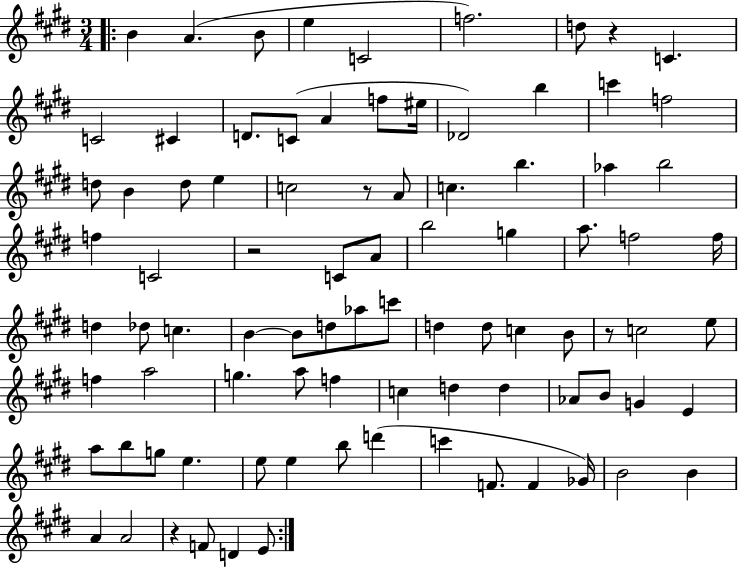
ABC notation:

X:1
T:
M:3/4
L:1/8
K:E
|: B2 (A3 B | e2 =C4 | =f6) | =d z2 =C3 |
=C4 ^C2 | =D3/2 (=C A2 =f ^e/2 | _D4) b2 | =c'2 =f4 |
=d B2 =d e2 | =c4 z A | =c3 b3 | _a2 b4 |
=f2 =C4 | z4 =C A | b4 =g2 | a3/2 =f4 =f/2 |
=d2 _d =c3 | B2- B =d _a =c' | =d2 =d =c2 B | z =c4 e |
=f2 a4 | =g3 a =f2 | =c2 =d2 =d2 | _A B =G2 E2 |
a b =g e3 | e e2 b (=d'2 | =c'2 =F3/2 =F2 _G/2) | B4 B2 |
A2 A4 | z2 =F =D2 E :|